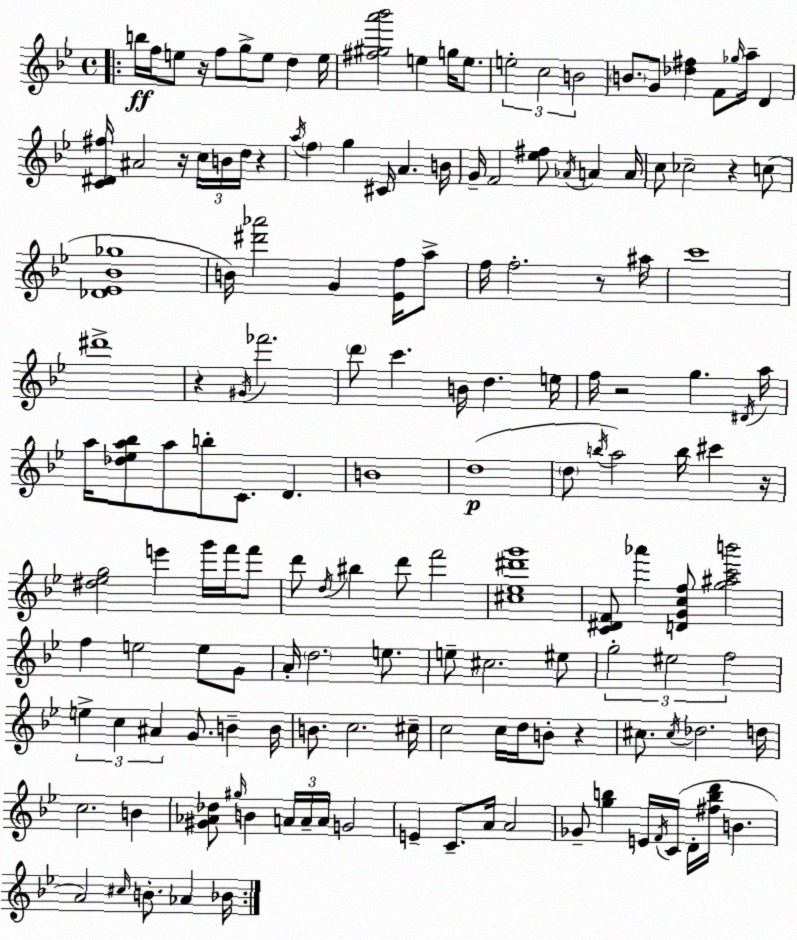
X:1
T:
M:C
L:1/8
K:Bb
|: !ff!=b/2 f/2 =e z/2 f !accent!g =e d2 =e/2 | [^f^ga'b']4 =e2 =g/2 =e3/2 | (3.=e4 c4 =B4 | =B3/2 G [_d^f]2 =F {_g/2} !tenuto!a/2 =D2 |
[C^D^f]/2 ^A4 z/2 (3c/2 =B/2 =d/2 z2 | {/a/2} f2 g2 ^C/2 A3 =B/2 | !tenuto!G/2 F4 [e^f] {/_A/2} =A2 =A/2 | c !tenuto!_c4 z2 (=c |
[_DEB_g]8 | =B/2) [^d'_a']4 G2 [Ef]/2 !accent!=a | f/2 .f6 z ^a/2 | c'8 |
!accent!^d'8 | z2 {/^G/2} _f'6 | d' c'3 =B/2 d3 =e/2 | f/2 z4 g3 {/^D/2} a/2 |
a/2 [_deab] a .=b C3/2 =D3 | =B8 | (!p!d8 | d {/=b/2} a4) =b/2 ^c'2 z/2 |
[^deg]4 =e'2 g'/2 f'/2 f' | d' {/d/2} ^b2 d' f'4 | [^ce^d'g']8 | [C^DF] _a'2 [=DGcf] [g^ac'=b']4 |
f2 =e4 =e G | .A/2 d6 =e3/2 | !tenuto!=e ^c6 ^e | (3.g4 ^e4 f4 |
(3!accent!=e2 c2 ^A2 G3/2 !tenuto!=B2 =B/2 | =B3/2 c6 !tenuto!^c/2 | c4 c/2 d/2 .=B z2 | ^c3/2 {/^c/2} _d6 =d/2 |
c6 =B2 | [^G_A_d] {^g/2} =B2 (3=A/2 !tenuto!=A/2 =A/2 =G4 | !tenuto!=E2 !tenuto!C3/2 A/2 A4 | !tenuto!_G [=g=b]2 =E/2 {/F/2} (C/2 .D/2 [^f=bd']/2 =B3 |
A4) {^c/2} .=B3/2 _A2 _B/2 :|